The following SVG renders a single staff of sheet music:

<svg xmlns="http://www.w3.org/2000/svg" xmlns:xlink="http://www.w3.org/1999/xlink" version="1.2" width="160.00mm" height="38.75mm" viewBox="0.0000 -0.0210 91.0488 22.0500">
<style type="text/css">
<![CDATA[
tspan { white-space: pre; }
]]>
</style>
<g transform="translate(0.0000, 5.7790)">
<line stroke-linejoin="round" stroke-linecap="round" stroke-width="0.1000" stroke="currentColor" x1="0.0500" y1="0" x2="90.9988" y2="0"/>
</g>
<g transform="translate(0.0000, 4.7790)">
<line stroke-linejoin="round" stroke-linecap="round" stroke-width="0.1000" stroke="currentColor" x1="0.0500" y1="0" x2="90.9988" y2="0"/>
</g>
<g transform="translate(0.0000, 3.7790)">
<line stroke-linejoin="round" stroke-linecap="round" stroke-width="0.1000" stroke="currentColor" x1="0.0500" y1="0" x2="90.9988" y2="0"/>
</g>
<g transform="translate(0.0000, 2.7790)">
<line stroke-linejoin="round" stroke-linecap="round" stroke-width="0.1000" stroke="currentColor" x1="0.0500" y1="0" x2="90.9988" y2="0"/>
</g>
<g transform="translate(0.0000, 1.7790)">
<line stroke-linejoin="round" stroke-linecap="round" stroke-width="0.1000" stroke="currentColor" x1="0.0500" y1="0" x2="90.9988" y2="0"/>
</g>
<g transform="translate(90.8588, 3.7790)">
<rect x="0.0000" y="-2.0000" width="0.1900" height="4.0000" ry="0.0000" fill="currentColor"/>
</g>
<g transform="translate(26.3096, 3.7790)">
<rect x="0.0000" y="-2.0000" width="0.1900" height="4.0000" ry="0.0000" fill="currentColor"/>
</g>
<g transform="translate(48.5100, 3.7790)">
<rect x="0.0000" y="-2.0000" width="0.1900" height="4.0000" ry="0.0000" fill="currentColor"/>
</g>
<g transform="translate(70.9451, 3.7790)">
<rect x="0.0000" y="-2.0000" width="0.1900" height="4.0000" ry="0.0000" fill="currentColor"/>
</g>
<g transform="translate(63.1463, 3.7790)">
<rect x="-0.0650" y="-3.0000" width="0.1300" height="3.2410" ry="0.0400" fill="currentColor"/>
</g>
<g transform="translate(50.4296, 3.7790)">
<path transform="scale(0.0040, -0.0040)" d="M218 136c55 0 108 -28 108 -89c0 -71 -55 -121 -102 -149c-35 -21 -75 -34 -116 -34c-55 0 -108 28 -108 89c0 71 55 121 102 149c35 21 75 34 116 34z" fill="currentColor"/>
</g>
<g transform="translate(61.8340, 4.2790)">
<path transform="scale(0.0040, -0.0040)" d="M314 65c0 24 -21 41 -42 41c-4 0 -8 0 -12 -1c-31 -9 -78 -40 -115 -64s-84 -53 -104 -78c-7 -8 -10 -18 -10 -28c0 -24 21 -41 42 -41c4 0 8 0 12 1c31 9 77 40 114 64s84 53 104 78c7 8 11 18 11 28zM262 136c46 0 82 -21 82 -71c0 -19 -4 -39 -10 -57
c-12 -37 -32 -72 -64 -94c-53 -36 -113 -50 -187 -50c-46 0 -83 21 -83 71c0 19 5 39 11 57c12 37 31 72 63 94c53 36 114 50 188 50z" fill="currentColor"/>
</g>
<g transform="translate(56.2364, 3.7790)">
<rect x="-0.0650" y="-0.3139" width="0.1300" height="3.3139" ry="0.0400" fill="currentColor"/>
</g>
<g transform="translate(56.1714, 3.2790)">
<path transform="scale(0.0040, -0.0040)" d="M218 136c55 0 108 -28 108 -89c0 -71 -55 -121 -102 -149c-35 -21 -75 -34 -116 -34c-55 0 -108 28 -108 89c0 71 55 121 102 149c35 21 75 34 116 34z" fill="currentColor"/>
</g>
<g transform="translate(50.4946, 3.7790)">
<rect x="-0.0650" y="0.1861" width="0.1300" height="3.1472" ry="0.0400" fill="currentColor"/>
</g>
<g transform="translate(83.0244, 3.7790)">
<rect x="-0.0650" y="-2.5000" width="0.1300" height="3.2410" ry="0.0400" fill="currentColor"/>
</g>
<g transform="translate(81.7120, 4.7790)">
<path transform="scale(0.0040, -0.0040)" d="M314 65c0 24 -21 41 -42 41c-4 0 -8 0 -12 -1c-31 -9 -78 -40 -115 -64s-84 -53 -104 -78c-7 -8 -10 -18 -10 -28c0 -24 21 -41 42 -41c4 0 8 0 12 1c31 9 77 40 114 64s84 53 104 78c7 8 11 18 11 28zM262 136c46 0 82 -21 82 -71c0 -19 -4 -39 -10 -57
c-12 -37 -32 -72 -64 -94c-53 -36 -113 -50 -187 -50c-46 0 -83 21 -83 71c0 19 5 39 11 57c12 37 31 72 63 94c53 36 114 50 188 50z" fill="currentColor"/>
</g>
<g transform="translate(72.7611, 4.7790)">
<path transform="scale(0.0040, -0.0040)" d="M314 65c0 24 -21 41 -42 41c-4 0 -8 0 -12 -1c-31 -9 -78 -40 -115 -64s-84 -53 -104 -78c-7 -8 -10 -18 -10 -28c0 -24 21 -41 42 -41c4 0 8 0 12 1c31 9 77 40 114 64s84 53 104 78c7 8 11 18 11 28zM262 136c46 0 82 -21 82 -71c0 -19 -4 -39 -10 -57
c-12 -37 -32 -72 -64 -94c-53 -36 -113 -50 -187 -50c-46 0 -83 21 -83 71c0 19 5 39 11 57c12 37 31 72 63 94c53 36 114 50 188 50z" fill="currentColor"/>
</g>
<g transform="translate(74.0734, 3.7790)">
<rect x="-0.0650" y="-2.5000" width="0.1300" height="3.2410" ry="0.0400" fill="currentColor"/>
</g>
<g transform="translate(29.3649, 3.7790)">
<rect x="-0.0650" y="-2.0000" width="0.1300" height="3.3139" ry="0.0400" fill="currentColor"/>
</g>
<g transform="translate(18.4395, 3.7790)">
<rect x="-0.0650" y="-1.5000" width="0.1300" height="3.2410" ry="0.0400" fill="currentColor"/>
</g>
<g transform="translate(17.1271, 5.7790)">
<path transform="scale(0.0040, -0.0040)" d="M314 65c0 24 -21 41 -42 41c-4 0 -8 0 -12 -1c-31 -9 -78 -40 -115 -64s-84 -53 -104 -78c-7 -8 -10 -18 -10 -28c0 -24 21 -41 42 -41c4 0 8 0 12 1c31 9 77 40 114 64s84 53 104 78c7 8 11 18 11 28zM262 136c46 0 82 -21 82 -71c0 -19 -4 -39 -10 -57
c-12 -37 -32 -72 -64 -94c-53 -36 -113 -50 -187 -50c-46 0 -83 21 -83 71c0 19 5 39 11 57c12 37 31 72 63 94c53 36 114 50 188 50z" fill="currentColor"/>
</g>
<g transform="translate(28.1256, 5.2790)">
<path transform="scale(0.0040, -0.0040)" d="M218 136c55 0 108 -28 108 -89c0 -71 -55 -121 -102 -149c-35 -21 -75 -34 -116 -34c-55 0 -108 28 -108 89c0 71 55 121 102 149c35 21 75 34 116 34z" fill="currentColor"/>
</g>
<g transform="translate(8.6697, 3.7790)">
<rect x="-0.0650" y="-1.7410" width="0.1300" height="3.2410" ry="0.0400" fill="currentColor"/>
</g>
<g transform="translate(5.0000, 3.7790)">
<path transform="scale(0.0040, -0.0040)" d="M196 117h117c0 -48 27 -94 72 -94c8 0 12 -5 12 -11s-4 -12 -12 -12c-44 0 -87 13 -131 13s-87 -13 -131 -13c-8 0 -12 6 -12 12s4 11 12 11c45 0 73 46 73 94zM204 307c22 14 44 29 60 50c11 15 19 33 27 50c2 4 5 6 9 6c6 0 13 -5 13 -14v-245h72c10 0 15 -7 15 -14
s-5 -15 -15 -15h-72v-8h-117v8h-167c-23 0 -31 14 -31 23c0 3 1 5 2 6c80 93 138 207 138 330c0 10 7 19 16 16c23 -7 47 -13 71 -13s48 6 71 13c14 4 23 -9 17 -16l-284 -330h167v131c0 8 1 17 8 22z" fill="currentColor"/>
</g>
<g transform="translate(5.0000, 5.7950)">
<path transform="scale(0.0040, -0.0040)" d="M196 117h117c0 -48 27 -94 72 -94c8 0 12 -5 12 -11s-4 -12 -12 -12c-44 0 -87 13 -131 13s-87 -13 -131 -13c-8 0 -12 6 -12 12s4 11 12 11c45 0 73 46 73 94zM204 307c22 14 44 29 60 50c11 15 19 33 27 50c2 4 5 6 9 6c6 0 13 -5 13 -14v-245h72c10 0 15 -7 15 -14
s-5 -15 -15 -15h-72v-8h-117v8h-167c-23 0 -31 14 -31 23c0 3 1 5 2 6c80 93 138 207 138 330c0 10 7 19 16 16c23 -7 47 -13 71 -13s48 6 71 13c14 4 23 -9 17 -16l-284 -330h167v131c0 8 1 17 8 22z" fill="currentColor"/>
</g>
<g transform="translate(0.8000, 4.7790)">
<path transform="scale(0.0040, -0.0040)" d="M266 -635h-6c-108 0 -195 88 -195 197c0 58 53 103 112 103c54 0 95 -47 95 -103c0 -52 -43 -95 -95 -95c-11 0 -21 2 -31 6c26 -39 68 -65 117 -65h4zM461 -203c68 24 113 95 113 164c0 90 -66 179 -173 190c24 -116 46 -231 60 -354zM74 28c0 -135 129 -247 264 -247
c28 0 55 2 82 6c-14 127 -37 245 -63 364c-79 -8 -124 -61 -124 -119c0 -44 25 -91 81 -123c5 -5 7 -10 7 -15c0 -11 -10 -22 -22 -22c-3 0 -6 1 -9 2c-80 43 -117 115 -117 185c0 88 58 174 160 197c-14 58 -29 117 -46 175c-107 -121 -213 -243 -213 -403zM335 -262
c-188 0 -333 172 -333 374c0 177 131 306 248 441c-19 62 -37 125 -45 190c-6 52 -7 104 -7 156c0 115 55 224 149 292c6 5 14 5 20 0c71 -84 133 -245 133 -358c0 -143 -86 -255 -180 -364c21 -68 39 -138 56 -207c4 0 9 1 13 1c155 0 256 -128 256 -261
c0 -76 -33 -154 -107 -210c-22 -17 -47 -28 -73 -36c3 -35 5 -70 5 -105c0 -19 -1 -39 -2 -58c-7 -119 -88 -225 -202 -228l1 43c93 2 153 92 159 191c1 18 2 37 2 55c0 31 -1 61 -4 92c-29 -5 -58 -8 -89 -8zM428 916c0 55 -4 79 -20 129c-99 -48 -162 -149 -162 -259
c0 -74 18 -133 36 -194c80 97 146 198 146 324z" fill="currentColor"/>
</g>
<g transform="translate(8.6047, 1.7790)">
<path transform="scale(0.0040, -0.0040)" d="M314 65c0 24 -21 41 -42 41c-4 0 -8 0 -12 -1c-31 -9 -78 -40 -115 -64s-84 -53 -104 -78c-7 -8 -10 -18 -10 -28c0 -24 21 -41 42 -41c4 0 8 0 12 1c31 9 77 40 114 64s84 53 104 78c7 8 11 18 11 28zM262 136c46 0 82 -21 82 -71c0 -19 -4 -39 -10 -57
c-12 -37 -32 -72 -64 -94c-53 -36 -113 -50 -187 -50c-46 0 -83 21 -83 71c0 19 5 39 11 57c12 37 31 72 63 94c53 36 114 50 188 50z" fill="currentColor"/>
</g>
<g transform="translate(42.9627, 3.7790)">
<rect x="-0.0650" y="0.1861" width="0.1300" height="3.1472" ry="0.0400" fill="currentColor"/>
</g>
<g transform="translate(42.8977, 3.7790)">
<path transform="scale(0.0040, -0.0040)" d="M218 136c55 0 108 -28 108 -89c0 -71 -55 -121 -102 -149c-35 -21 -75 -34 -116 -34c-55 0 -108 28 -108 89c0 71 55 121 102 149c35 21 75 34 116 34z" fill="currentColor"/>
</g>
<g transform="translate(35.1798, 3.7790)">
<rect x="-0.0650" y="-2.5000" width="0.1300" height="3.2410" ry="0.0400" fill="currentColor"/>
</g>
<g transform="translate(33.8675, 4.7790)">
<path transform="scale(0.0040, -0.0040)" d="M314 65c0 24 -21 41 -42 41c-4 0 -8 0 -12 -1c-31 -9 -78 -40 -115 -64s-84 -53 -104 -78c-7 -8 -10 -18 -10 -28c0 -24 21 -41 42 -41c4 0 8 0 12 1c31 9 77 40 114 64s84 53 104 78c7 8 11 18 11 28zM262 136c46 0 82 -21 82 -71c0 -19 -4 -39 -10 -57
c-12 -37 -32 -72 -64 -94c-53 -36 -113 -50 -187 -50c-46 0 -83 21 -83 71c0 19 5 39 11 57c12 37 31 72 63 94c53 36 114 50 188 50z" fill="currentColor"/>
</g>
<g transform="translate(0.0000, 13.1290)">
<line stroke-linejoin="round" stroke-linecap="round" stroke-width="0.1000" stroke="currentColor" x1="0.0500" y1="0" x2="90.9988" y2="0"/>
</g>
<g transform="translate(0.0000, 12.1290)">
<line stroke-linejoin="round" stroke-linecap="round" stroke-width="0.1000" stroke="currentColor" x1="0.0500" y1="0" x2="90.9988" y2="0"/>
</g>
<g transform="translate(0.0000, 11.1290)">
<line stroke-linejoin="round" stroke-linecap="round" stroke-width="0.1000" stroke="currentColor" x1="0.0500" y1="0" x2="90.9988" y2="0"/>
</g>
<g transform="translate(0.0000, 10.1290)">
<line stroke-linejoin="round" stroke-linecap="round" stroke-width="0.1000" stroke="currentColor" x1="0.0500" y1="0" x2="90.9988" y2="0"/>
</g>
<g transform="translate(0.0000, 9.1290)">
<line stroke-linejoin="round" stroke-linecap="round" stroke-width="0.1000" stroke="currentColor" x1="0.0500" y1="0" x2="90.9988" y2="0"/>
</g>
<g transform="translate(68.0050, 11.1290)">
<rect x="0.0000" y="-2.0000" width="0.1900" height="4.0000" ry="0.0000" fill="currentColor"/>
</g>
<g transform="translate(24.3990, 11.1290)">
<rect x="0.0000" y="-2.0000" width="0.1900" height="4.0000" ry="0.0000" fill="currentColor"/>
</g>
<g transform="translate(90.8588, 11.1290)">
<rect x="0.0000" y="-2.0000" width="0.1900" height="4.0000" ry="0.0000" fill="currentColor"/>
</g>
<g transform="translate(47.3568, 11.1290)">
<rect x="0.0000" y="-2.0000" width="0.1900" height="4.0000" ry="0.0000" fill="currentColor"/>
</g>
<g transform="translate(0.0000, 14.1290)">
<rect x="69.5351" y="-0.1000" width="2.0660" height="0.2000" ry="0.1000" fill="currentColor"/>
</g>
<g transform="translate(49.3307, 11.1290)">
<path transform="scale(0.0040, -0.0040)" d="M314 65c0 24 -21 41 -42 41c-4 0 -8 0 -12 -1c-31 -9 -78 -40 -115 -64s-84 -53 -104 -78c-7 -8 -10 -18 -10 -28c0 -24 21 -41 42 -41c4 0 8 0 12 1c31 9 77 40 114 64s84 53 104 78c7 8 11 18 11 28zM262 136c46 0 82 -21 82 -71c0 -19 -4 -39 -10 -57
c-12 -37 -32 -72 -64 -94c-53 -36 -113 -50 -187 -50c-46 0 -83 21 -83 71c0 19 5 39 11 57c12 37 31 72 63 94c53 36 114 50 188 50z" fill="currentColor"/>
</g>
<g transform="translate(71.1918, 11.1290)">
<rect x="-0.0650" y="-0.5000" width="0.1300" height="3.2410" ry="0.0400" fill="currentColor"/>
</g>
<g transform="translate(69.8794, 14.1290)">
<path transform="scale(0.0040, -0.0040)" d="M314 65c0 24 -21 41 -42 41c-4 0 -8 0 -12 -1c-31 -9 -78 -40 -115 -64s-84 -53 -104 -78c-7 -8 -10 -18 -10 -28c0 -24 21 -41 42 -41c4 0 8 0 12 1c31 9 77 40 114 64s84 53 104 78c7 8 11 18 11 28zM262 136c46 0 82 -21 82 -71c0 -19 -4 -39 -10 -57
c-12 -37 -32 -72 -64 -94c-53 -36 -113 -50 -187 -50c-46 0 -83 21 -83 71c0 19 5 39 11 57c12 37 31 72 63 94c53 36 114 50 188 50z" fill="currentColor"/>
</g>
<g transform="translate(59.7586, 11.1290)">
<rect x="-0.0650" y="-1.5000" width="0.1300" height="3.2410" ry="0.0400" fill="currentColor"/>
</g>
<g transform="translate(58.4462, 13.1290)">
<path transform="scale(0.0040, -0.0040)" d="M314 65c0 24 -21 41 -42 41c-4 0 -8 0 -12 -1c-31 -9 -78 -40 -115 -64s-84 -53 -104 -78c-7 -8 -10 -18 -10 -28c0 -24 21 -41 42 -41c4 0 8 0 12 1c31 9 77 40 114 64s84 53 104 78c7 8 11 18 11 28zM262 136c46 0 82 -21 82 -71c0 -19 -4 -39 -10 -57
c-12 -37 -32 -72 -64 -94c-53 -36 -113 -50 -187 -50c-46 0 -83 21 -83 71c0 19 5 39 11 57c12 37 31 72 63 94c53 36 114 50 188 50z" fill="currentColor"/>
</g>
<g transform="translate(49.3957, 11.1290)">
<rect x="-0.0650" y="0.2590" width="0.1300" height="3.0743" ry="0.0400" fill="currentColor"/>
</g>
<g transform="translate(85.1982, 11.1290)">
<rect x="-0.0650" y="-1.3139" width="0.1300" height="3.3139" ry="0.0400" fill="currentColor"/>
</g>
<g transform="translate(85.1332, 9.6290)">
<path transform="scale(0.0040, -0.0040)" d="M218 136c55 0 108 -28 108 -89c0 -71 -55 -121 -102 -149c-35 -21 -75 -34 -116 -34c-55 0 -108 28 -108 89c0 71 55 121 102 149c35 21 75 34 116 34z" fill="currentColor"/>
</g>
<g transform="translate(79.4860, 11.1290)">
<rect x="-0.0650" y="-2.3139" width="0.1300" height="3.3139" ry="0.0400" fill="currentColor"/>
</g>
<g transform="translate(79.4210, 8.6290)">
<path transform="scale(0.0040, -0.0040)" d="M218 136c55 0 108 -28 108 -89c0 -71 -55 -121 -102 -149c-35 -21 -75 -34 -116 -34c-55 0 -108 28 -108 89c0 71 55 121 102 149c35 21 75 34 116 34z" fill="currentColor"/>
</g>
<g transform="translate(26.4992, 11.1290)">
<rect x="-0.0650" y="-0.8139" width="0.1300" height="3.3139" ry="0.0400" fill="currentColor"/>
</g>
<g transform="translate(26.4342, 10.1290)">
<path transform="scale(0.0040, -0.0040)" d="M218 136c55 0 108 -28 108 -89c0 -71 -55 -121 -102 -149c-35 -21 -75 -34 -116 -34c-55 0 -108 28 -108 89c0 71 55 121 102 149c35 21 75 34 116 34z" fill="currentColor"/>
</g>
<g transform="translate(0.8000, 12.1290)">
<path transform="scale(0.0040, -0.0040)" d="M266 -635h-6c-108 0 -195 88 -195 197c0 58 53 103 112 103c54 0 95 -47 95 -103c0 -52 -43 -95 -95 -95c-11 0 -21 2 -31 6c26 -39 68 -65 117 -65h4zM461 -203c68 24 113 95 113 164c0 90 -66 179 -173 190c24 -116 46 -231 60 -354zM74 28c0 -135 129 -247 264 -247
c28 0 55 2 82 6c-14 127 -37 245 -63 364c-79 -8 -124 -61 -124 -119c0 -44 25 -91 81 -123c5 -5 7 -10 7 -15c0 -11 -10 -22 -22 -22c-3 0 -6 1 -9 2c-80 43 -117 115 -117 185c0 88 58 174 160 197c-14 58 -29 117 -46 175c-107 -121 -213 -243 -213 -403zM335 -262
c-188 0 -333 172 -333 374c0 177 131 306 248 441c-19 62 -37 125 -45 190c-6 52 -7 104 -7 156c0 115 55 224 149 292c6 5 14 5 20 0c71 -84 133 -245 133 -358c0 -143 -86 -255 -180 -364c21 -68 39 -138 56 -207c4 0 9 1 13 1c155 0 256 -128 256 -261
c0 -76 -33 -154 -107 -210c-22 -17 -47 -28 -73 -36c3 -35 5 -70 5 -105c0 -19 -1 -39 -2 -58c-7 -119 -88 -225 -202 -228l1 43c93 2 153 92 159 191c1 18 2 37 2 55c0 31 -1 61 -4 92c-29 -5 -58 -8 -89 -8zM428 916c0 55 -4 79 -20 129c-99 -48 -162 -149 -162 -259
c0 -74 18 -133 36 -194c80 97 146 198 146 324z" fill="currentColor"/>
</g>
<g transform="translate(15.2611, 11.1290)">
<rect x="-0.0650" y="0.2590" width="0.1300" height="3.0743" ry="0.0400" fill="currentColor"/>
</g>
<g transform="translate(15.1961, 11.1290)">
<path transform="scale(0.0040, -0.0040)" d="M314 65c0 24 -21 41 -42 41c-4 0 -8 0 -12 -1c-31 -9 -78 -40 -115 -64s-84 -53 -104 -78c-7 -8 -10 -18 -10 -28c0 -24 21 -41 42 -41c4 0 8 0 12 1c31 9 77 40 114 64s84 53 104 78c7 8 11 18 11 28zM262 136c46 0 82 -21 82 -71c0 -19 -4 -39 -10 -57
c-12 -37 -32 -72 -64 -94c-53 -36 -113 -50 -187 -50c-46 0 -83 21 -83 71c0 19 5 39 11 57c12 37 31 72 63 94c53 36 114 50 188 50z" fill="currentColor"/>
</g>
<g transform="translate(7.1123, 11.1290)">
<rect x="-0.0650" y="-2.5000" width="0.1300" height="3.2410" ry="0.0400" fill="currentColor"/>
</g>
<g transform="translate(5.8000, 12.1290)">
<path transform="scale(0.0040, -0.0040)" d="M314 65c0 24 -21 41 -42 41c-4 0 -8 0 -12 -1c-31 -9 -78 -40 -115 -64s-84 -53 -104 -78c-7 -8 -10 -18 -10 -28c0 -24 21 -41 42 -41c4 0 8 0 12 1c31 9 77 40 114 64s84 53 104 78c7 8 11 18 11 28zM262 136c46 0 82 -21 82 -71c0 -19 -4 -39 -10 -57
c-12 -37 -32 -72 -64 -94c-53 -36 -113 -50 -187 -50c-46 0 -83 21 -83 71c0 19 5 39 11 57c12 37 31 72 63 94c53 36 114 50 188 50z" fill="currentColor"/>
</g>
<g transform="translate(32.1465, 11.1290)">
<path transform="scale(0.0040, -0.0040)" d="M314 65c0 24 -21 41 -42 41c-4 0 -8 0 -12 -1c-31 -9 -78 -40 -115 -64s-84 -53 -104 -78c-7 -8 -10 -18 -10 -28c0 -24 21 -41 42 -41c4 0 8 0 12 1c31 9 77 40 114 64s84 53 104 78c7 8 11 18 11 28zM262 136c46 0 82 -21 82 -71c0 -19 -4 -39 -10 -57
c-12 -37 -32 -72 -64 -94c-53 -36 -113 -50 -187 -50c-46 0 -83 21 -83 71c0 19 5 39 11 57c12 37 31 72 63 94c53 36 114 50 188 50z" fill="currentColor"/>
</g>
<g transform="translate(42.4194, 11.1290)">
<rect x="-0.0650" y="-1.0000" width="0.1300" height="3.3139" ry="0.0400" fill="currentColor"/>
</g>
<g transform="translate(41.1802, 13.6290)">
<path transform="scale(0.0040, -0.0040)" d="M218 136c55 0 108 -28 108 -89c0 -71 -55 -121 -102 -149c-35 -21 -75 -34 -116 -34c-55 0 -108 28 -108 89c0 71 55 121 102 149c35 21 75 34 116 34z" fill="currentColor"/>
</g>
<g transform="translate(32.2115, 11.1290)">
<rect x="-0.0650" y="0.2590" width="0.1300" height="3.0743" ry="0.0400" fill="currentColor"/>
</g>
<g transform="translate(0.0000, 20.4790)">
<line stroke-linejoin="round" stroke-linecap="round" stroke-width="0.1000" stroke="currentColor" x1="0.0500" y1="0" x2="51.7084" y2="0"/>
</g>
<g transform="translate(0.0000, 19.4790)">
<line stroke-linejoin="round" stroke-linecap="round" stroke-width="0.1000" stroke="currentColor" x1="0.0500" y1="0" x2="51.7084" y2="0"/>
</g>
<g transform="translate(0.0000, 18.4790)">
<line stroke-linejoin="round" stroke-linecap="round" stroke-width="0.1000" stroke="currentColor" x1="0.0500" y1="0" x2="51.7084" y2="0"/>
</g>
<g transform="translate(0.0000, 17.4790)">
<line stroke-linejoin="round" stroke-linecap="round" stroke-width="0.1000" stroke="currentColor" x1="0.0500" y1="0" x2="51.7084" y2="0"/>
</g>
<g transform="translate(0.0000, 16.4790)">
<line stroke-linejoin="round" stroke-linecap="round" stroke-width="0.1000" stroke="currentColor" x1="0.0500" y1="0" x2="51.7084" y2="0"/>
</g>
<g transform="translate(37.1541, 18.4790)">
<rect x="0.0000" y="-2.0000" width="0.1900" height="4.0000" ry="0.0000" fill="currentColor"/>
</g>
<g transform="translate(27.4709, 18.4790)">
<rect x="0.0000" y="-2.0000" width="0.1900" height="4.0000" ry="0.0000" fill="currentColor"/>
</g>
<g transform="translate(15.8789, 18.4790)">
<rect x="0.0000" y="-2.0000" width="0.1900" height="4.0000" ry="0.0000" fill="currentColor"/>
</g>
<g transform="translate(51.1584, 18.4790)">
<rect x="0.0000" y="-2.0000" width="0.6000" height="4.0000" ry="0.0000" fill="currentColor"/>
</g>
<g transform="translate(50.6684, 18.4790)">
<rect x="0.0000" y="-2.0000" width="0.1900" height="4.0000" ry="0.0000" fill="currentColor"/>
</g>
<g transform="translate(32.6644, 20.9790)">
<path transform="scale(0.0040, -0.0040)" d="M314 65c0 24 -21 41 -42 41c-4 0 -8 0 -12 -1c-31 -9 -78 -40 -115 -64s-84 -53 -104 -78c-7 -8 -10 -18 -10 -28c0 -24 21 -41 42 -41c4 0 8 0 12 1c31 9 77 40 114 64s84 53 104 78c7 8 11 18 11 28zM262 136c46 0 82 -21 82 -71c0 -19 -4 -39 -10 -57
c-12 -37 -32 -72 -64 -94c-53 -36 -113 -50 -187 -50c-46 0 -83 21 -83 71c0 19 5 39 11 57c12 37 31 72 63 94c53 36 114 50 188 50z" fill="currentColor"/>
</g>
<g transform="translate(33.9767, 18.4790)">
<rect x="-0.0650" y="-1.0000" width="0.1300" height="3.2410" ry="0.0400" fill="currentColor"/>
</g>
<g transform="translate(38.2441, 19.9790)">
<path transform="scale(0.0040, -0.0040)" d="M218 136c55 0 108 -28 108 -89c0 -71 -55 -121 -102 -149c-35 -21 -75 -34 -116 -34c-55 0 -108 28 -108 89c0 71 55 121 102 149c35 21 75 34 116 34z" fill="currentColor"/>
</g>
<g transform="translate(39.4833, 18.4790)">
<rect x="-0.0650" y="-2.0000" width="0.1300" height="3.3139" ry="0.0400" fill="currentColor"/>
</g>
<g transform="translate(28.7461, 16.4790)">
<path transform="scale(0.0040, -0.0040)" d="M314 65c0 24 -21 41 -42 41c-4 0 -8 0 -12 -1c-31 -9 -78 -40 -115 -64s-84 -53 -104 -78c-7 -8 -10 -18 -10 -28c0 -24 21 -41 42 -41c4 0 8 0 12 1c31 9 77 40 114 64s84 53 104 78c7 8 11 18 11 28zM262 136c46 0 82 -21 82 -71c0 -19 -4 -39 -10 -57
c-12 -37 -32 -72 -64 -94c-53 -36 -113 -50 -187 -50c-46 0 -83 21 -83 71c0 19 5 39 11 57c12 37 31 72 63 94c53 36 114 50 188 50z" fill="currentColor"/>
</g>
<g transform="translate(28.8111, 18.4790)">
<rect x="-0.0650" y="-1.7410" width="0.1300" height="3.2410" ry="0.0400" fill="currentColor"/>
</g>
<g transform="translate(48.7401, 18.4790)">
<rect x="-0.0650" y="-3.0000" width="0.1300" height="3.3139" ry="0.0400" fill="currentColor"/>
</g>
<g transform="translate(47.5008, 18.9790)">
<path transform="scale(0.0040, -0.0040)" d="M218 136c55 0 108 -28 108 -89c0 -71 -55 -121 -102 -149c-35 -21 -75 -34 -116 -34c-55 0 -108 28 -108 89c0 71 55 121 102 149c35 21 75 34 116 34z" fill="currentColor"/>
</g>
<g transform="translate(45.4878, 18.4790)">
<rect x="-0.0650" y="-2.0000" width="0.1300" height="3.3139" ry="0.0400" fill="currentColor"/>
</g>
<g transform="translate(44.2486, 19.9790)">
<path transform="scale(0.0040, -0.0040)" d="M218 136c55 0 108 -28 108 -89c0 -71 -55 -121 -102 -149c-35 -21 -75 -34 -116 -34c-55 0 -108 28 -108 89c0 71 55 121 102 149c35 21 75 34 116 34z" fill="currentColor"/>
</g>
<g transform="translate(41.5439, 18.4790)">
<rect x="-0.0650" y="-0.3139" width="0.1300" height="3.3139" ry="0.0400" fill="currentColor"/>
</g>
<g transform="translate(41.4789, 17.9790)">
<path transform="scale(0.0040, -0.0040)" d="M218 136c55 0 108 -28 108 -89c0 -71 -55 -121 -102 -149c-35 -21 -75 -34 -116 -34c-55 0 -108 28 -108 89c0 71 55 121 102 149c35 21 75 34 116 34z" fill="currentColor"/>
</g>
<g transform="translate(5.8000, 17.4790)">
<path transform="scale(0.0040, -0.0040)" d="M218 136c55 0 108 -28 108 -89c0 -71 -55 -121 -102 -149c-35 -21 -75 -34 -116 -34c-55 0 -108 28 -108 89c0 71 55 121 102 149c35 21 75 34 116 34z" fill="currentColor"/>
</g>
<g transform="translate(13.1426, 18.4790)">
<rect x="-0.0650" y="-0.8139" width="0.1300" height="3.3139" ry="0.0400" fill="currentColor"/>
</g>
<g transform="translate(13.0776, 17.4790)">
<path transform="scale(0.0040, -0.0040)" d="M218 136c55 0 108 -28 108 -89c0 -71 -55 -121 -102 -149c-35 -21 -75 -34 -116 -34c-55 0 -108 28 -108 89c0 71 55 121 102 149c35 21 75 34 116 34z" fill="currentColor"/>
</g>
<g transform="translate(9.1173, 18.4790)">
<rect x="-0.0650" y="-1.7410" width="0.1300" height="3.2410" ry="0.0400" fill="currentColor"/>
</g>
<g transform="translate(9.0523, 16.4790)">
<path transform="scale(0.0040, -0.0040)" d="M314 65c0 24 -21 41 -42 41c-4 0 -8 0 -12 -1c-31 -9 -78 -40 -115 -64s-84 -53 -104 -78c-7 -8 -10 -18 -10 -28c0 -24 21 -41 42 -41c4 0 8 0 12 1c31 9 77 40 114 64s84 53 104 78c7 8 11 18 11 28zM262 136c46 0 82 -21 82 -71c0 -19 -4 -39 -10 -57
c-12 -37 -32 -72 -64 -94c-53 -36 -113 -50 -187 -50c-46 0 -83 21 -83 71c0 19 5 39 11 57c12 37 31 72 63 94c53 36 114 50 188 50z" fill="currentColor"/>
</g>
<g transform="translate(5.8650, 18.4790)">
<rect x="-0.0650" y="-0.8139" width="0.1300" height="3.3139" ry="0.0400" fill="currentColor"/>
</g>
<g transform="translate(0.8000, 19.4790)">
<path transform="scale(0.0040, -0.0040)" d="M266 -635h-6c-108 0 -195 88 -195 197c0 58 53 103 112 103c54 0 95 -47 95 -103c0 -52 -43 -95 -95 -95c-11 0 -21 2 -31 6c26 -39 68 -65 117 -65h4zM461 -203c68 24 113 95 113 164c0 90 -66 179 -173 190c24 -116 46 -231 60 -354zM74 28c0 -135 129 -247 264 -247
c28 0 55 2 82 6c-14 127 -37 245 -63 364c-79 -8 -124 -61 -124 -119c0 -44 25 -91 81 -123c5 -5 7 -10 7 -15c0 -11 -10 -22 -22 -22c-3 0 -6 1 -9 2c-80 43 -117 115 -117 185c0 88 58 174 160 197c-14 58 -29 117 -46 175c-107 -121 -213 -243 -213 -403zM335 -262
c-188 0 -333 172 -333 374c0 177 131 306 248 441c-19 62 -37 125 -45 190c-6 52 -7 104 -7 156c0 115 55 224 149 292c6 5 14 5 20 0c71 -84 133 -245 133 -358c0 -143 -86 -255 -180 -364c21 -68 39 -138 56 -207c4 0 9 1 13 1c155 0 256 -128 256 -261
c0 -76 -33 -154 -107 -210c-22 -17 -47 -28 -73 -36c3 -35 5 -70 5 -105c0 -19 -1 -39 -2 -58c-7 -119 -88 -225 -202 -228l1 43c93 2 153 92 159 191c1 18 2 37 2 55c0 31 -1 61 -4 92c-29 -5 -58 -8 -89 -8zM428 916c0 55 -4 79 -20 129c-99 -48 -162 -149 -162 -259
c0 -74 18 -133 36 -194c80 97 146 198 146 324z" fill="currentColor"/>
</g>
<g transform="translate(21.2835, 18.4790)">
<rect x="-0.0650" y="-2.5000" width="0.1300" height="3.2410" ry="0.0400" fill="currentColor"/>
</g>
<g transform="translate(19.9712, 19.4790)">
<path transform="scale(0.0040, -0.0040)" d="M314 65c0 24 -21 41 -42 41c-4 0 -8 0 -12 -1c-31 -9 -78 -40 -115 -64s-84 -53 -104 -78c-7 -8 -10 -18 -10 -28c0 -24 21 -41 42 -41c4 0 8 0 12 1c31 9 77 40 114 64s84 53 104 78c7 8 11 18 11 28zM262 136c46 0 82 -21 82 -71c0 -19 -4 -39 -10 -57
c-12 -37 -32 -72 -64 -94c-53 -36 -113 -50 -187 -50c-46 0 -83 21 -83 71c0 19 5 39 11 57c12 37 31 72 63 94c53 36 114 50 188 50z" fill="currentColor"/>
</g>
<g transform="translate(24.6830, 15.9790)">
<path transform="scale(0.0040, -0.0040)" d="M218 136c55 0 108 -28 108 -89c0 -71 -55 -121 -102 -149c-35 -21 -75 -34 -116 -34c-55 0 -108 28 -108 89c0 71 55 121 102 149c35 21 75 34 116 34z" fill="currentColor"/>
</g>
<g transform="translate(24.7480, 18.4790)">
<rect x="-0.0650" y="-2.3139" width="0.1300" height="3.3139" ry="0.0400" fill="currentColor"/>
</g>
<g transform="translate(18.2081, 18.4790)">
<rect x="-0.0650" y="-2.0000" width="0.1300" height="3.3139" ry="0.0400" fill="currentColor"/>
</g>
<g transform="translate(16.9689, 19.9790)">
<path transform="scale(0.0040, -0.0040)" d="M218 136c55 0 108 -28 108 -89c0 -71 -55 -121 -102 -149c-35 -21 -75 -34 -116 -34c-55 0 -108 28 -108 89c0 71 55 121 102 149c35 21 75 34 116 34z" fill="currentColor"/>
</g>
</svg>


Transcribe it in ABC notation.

X:1
T:
M:4/4
L:1/8
K:C
f4 E4 | F2 G4 B2 | B2 c2 A4 | G4 G4 |
G4 B4 | d2 B4 D2 | B4 E4 | C4 g2 e2 |
d2 f4 d2 | F2 G4 g2 | f4 D4 | F2 c2 F2 A2 |]